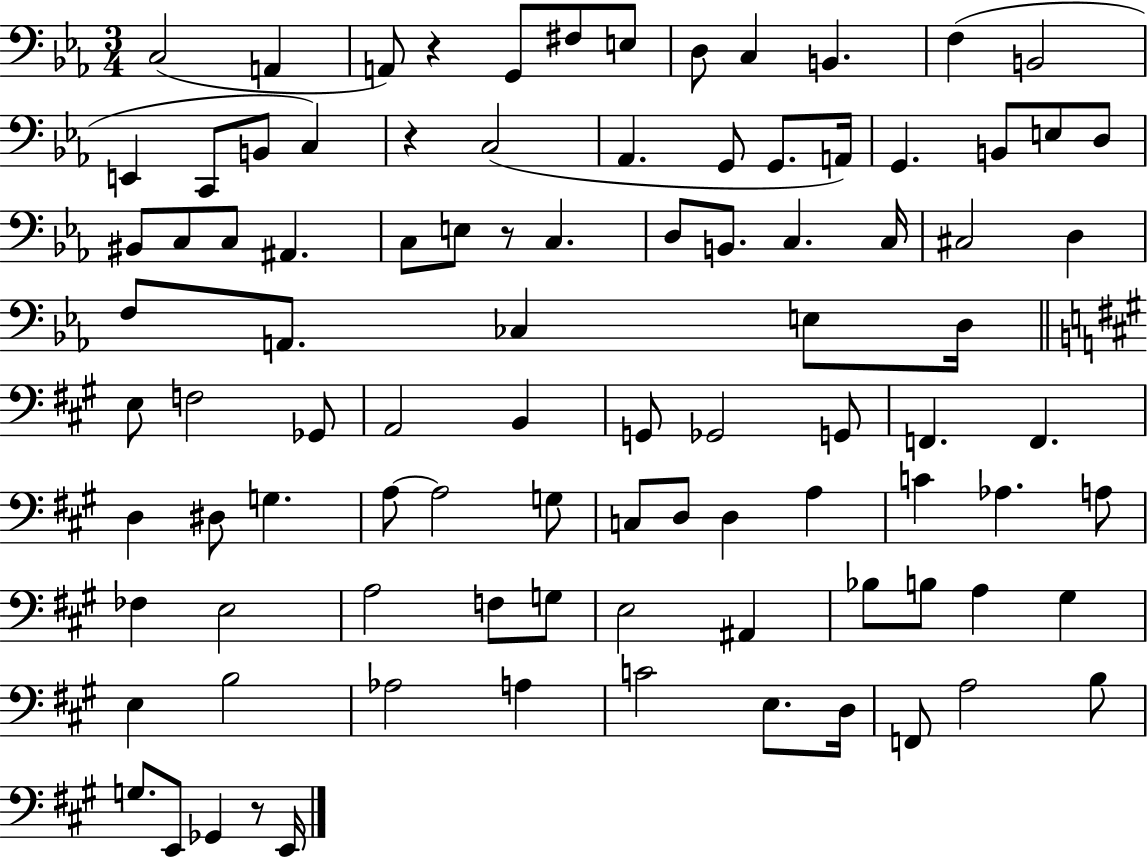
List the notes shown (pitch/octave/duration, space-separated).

C3/h A2/q A2/e R/q G2/e F#3/e E3/e D3/e C3/q B2/q. F3/q B2/h E2/q C2/e B2/e C3/q R/q C3/h Ab2/q. G2/e G2/e. A2/s G2/q. B2/e E3/e D3/e B#2/e C3/e C3/e A#2/q. C3/e E3/e R/e C3/q. D3/e B2/e. C3/q. C3/s C#3/h D3/q F3/e A2/e. Cb3/q E3/e D3/s E3/e F3/h Gb2/e A2/h B2/q G2/e Gb2/h G2/e F2/q. F2/q. D3/q D#3/e G3/q. A3/e A3/h G3/e C3/e D3/e D3/q A3/q C4/q Ab3/q. A3/e Fb3/q E3/h A3/h F3/e G3/e E3/h A#2/q Bb3/e B3/e A3/q G#3/q E3/q B3/h Ab3/h A3/q C4/h E3/e. D3/s F2/e A3/h B3/e G3/e. E2/e Gb2/q R/e E2/s